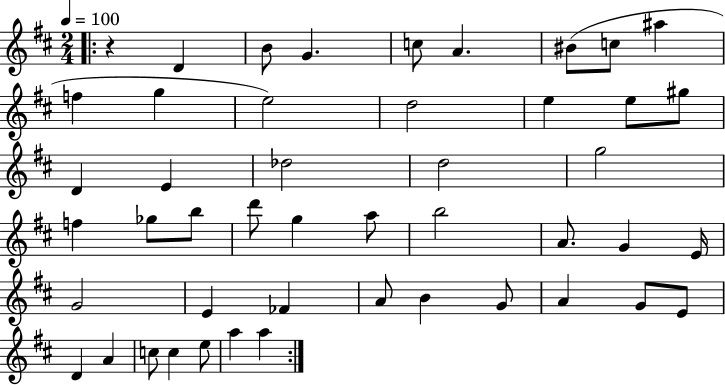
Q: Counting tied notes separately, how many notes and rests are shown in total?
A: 47